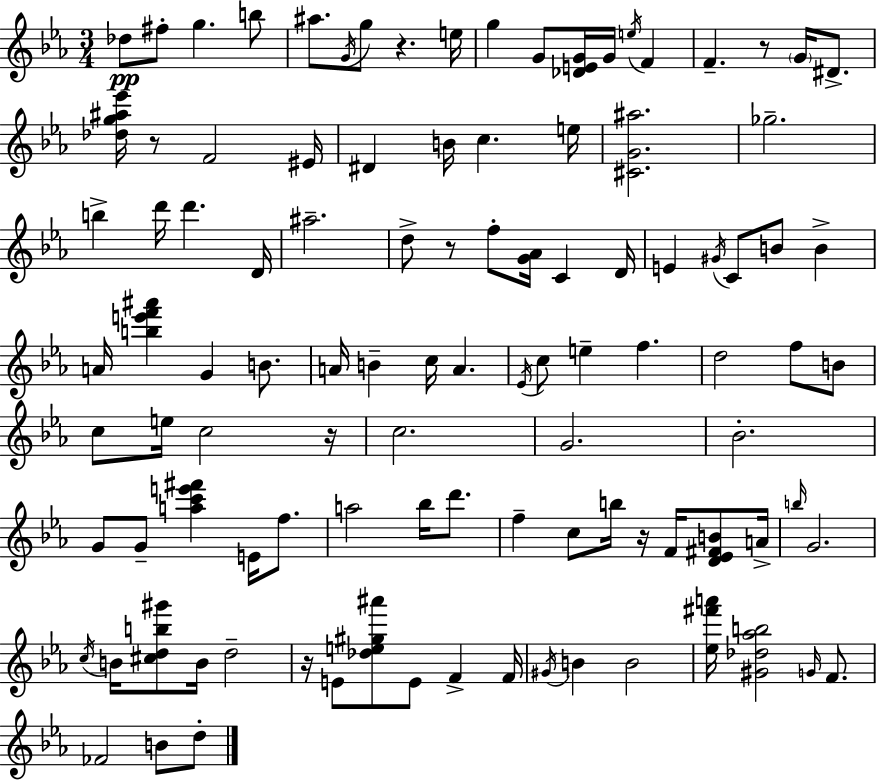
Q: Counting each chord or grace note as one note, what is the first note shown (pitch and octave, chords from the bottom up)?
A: Db5